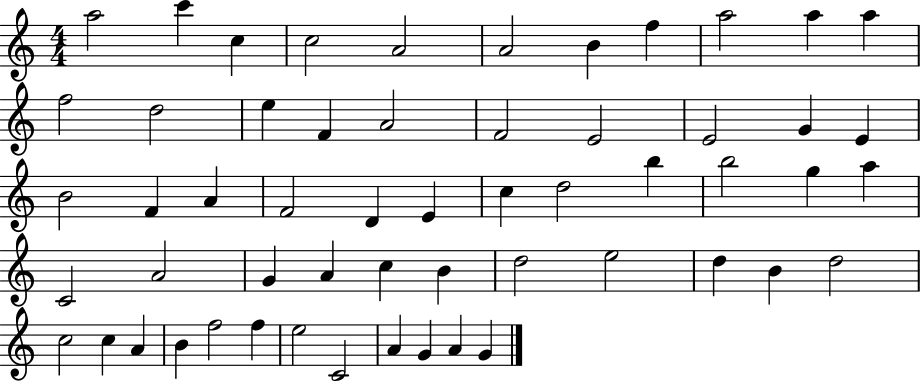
{
  \clef treble
  \numericTimeSignature
  \time 4/4
  \key c \major
  a''2 c'''4 c''4 | c''2 a'2 | a'2 b'4 f''4 | a''2 a''4 a''4 | \break f''2 d''2 | e''4 f'4 a'2 | f'2 e'2 | e'2 g'4 e'4 | \break b'2 f'4 a'4 | f'2 d'4 e'4 | c''4 d''2 b''4 | b''2 g''4 a''4 | \break c'2 a'2 | g'4 a'4 c''4 b'4 | d''2 e''2 | d''4 b'4 d''2 | \break c''2 c''4 a'4 | b'4 f''2 f''4 | e''2 c'2 | a'4 g'4 a'4 g'4 | \break \bar "|."
}